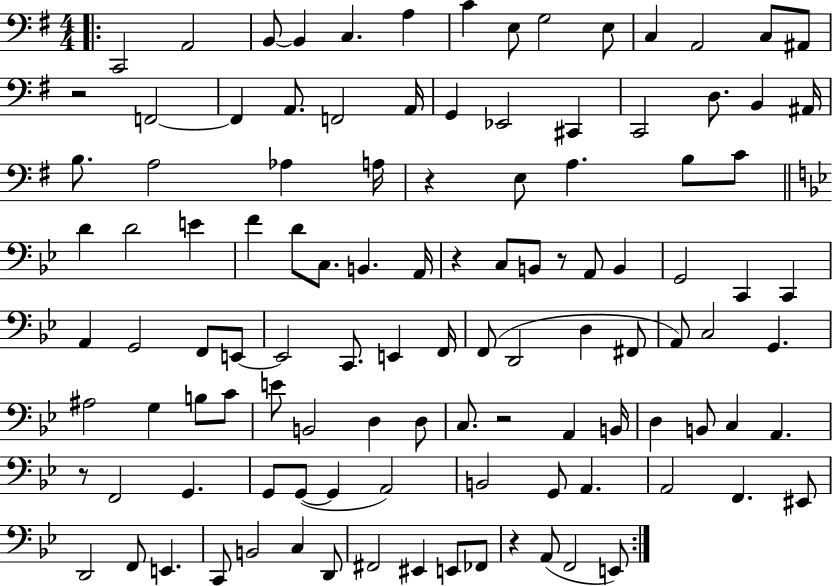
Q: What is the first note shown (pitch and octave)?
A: C2